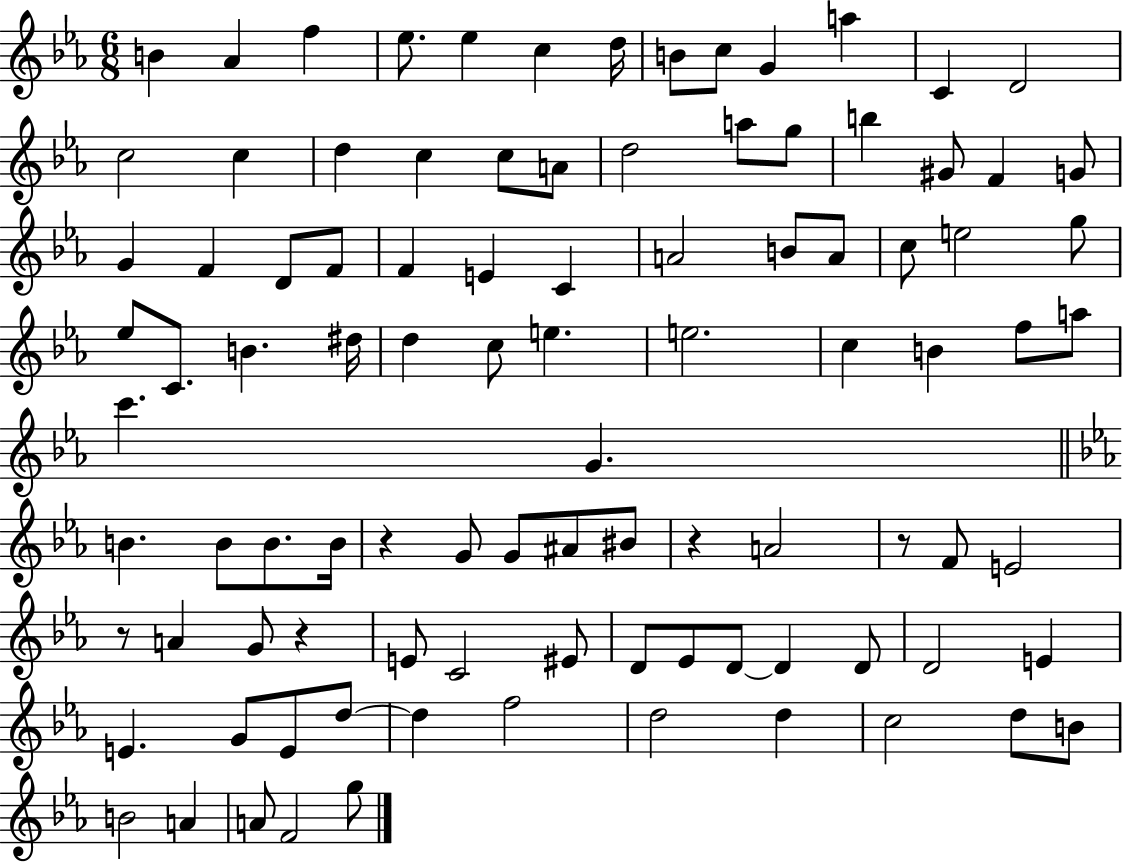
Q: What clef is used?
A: treble